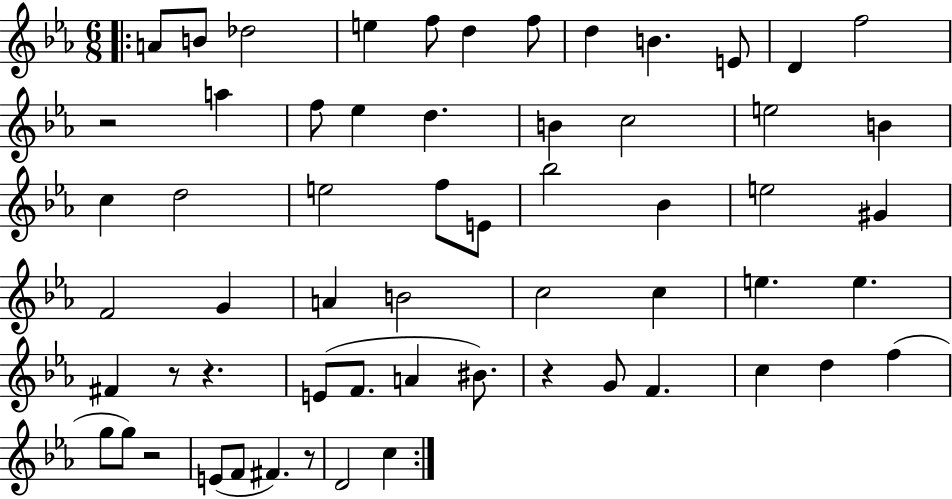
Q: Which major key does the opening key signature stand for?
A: Eb major